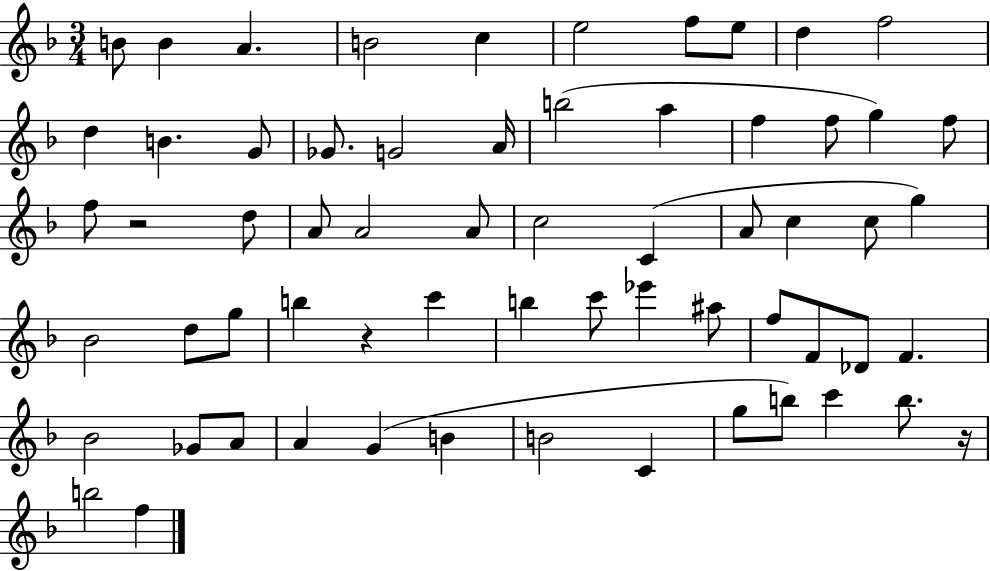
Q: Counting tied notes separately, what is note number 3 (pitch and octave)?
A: A4